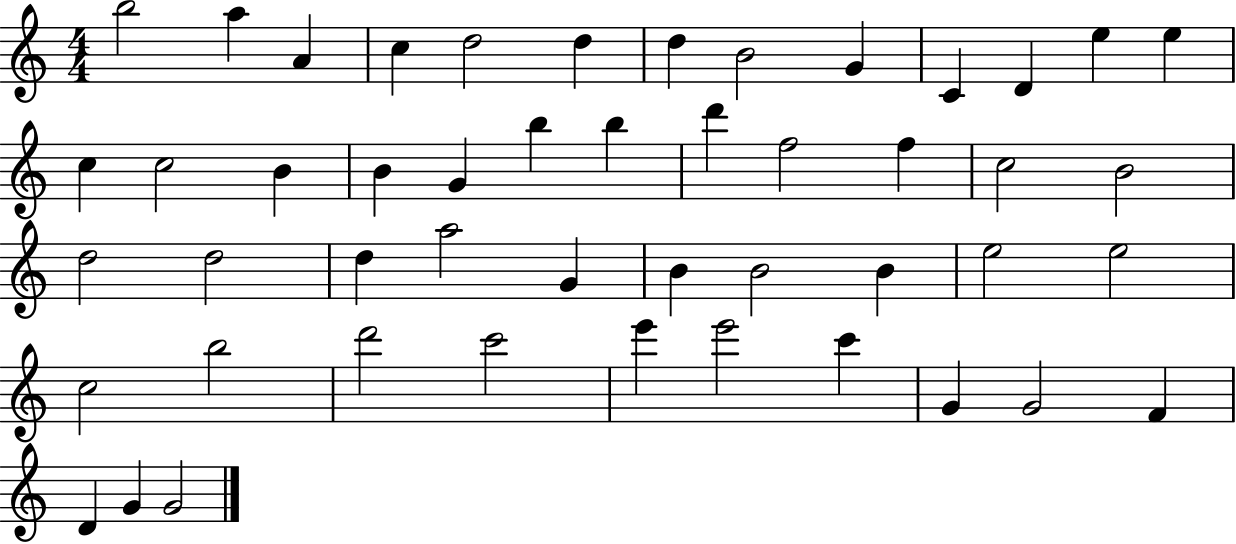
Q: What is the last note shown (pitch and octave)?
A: G4